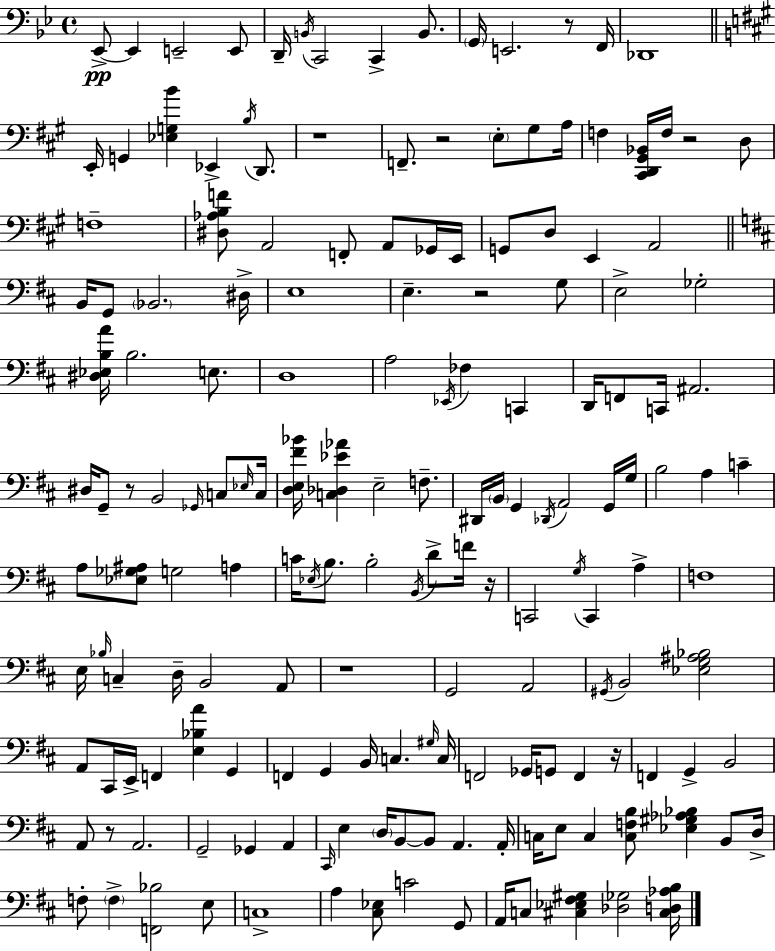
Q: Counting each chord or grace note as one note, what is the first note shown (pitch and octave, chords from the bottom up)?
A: Eb2